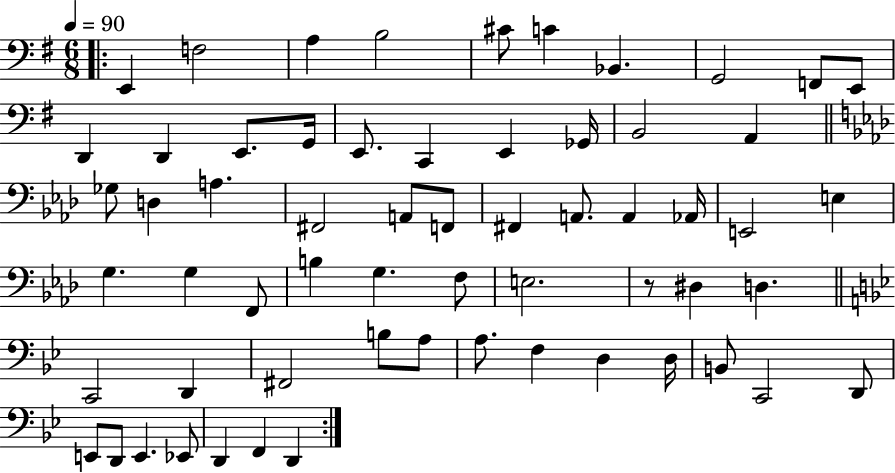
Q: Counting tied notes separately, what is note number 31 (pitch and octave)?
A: E2